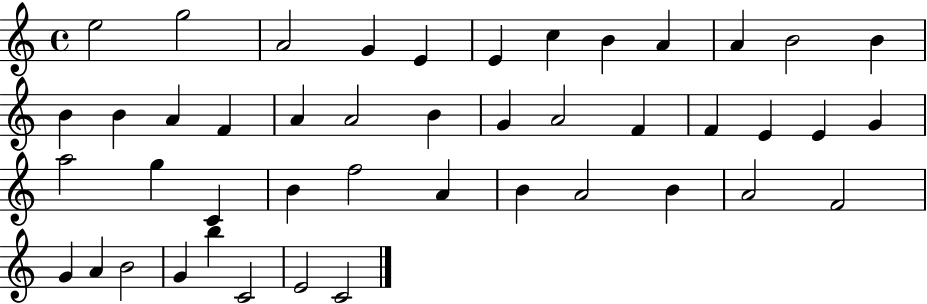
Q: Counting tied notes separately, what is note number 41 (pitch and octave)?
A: G4